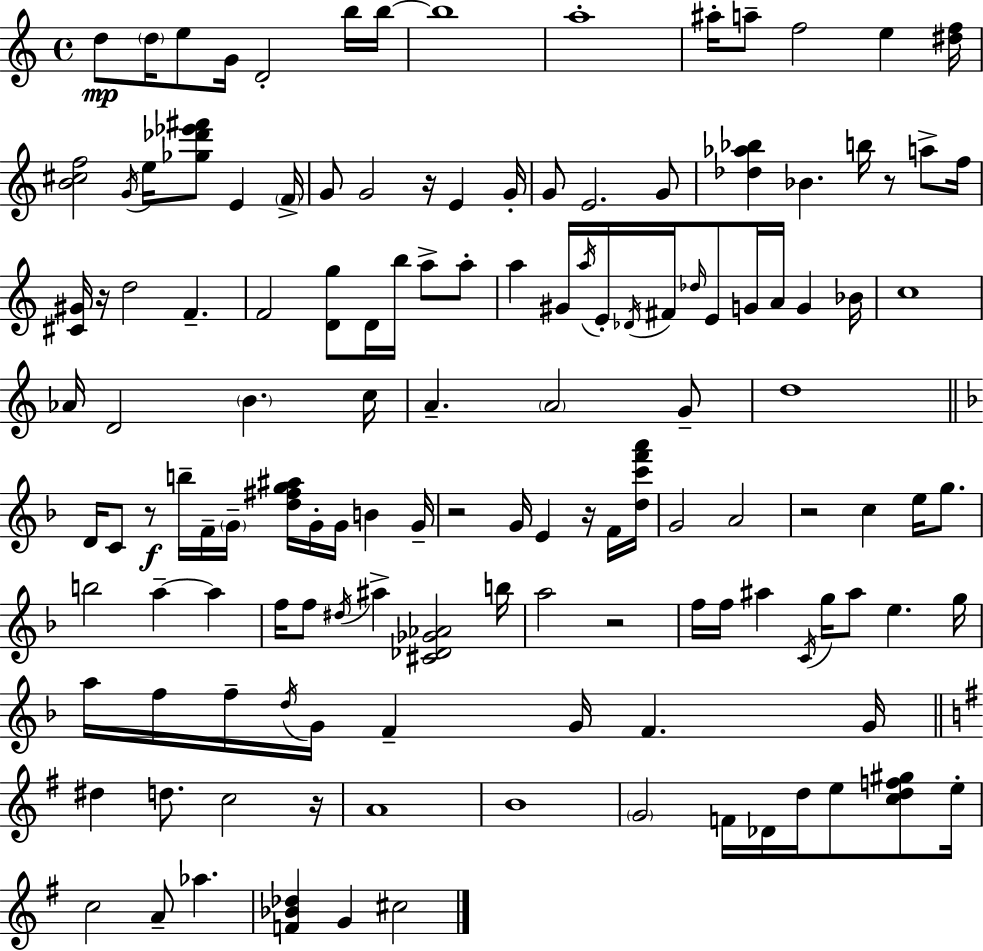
{
  \clef treble
  \time 4/4
  \defaultTimeSignature
  \key a \minor
  d''8\mp \parenthesize d''16 e''8 g'16 d'2-. b''16 b''16~ | b''1 | a''1-. | ais''16-. a''8-- f''2 e''4 <dis'' f''>16 | \break <b' cis'' f''>2 \acciaccatura { g'16 } e''16 <ges'' des''' ees''' fis'''>8 e'4 \parenthesize f'16-> | g'8 g'2 r16 e'4 g'16-. | g'8 e'2. g'8 | <des'' aes'' bes''>4 bes'4. b''16 r8 a''8-> f''16 | \break <cis' gis'>16 r16 d''2 f'4.-- | f'2 <d' g''>8 d'16 b''16 a''8-> a''8-. | a''4 gis'16 \acciaccatura { a''16 } e'16-. \acciaccatura { des'16 } fis'16 \grace { des''16 } e'8 g'16 a'16 g'4 bes'16 | c''1 | \break aes'16 d'2 \parenthesize b'4. c''16 | a'4.-- \parenthesize a'2 g'8-- | d''1 | \bar "||" \break \key d \minor d'16 c'8 r8\f b''16-- f'16-- \parenthesize g'16-- <d'' fis'' g'' ais''>16 g'16-. g'16 b'4 g'16-- | r2 g'16 e'4 r16 f'16 <d'' c''' f''' a'''>16 | g'2 a'2 | r2 c''4 e''16 g''8. | \break b''2 a''4--~ a''4 | f''16 f''8 \acciaccatura { dis''16 } ais''4-> <cis' des' ges' aes'>2 b''16 | a''2 r2 | f''16 f''16 ais''4 \acciaccatura { c'16 } g''16 ais''8 e''4. g''16 | \break a''16 f''16 f''16-- \acciaccatura { d''16 } g'16 f'4-- g'16 f'4. g'16 | \bar "||" \break \key g \major dis''4 d''8. c''2 r16 | a'1 | b'1 | \parenthesize g'2 f'16 des'16 d''16 e''8 <c'' d'' f'' gis''>8 e''16-. | \break c''2 a'8-- aes''4. | <f' bes' des''>4 g'4 cis''2 | \bar "|."
}